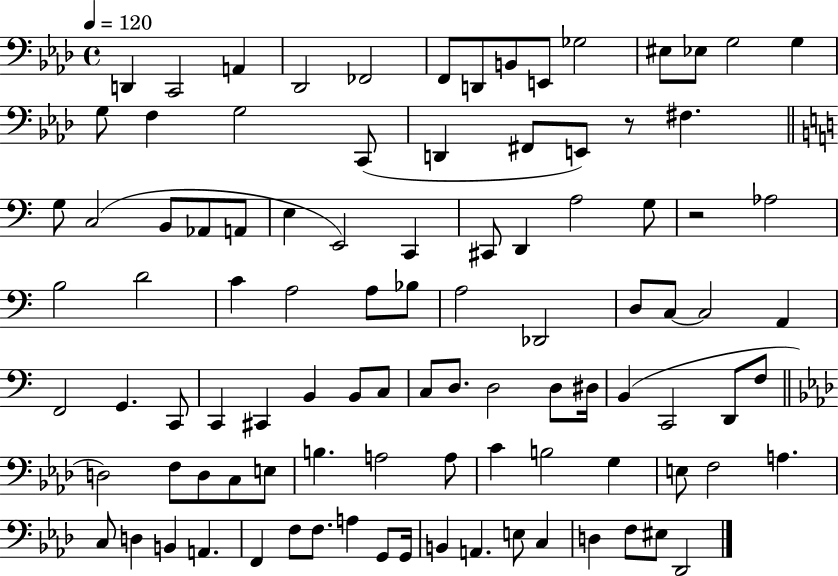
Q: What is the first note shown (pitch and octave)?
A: D2